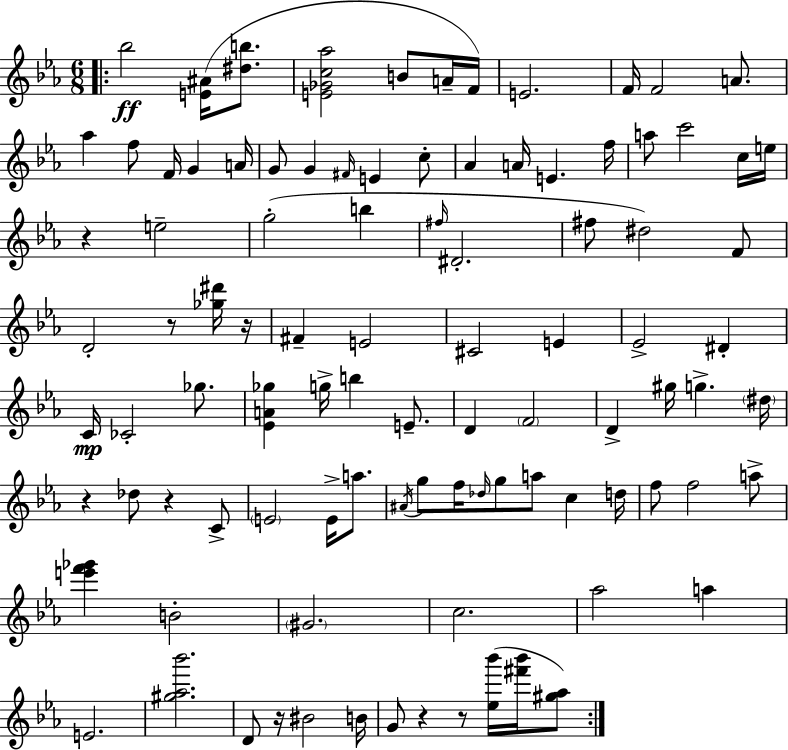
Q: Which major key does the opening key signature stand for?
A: Eb major